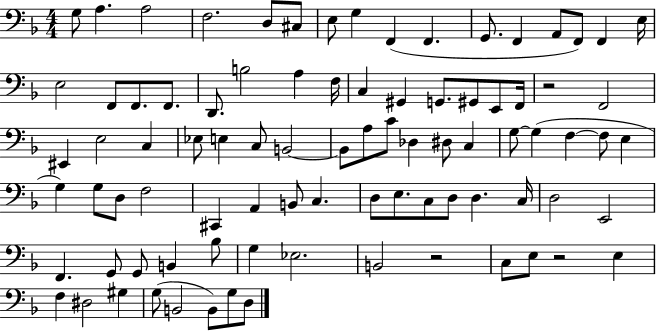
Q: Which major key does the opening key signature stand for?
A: F major